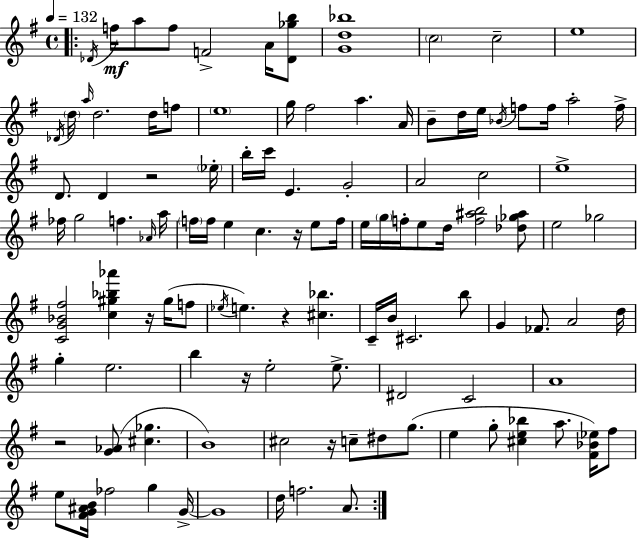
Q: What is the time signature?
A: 4/4